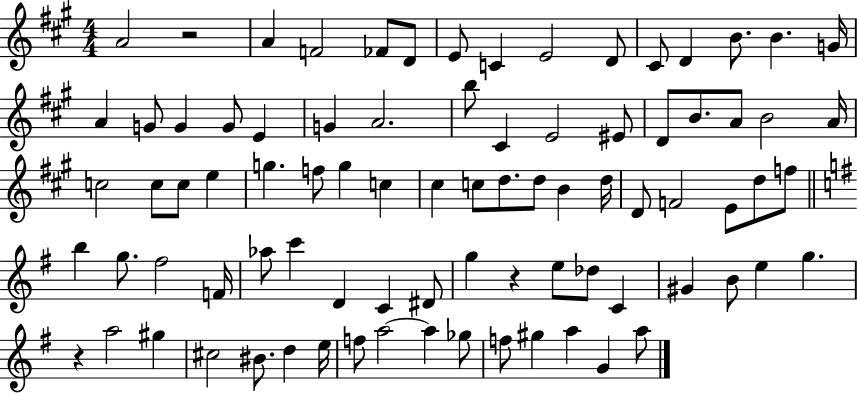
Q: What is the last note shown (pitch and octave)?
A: A5